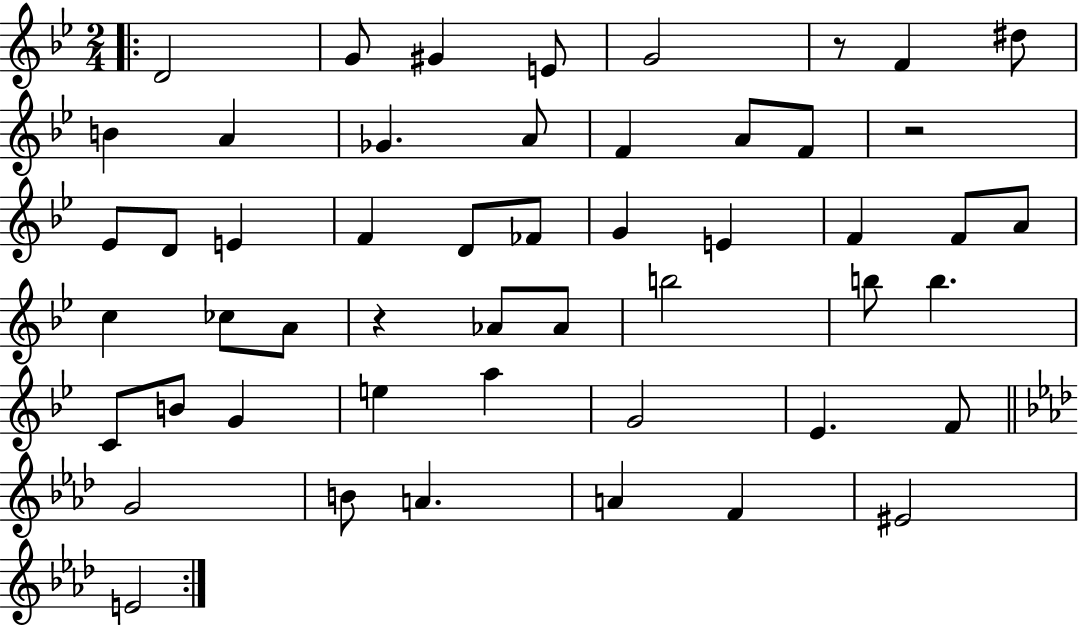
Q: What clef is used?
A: treble